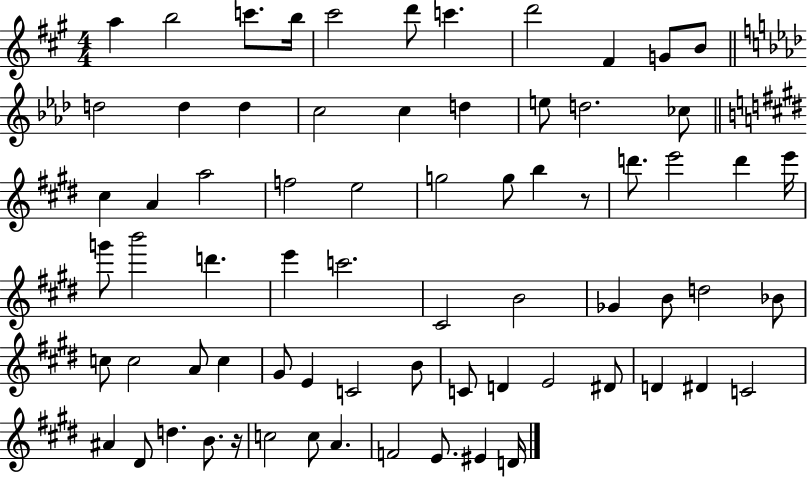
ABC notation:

X:1
T:
M:4/4
L:1/8
K:A
a2 b4 =c'3/2 b/2 | c'4 d' =c'3 | d'4 F2 =G B ||
K:Ab
=d4 =d2 =d2 | c4 c2 =d2 | =e =d6 _c ||
K:E
c2 A2 a4 | =f4 e4 | =g4 =g b2 z | =d'3/2 e'4 =d'2 e'/2 |
=g' b'4 =d'3 | e'2 =c'6 | C4 B4 | _G2 B =d4 _B |
=c =c4 A =c2 | G E2 =C4 B | =C =D2 E4 ^D | =D2 ^D2 =C4 |
^A2 D =d3 B3/2 z/2 | =c4 =c A3 | =F4 E3/2 ^E2 =D/2 |]